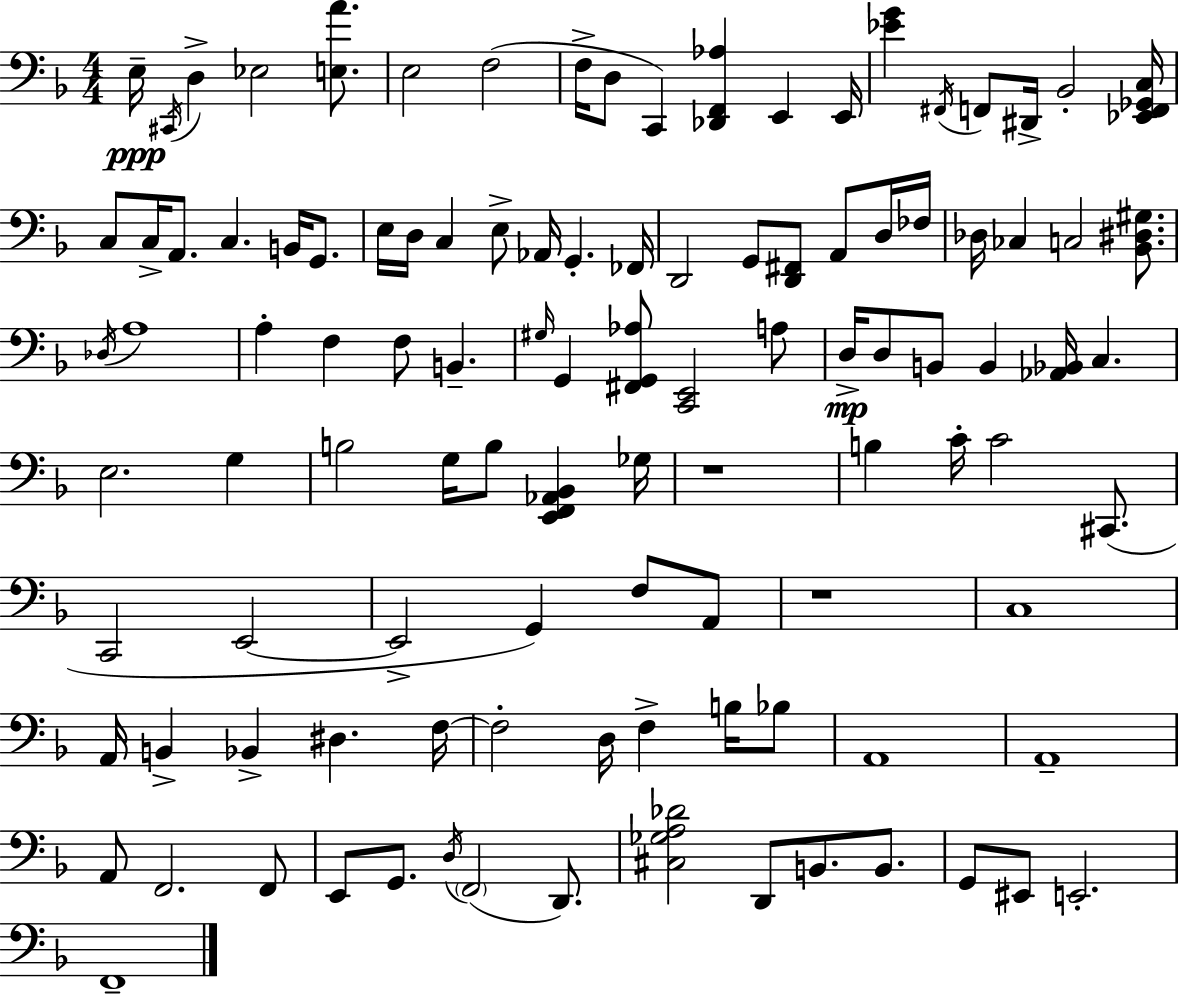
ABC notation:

X:1
T:
M:4/4
L:1/8
K:Dm clef=bass
!ppp!!tenuto!E,/2 {/^C,,/2} !accent!D,2 _E,4 [=E,A]3/2 | E,4 (F,4 | !accent!F,/2 D, C,,2) [_D,,F,,_A,]2 E,,2 E,,/2 | [_EG]2 {/^F,,/2} =F,, !accent!^D,,/2 .B,,4 [_E,,=F,,_G,,C,]/2 |
C, !accent!C,/2 A,,3/2 C,3 =B,,/2 G,,3/2 | E,/2 D,/2 C,2 !accent!E, _A,,/2 .G,,3 _F,,/2 | D,,4 G,, [D,,^F,,] A,, D,/2 _F,/2 | _D,/2 _C,2 =C,4 [B,,^D,^G,]3/2 |
{/_D,/2} A,8 | .A,2 F,2 F, !tenuto!=B,,3 | {^G,/2} =G,,2 [^F,,=G,,_A,] [C,,E,,]4 =A, | !mp!!accent!D,/2 D, =B,, =B,,2 [_A,,_B,,]/2 C,3 |
E,6 G,2 | =B,4 G,/2 =B, [E,,F,,_A,,_B,,]2 _G,/2 | z8 | =B,2 .C/2 C4 (^C,,3/2 |
C,,4 E,,4- | !accent!E,,4 G,,2) F, A,, | z8 | C,8 |
A,,/2 !accent!=B,,2 !accent!_B,,2 ^D,3 F,/2- | .F,4 D,/2 !accent!F,2 =B,/2 _B, | A,,8 | !tenuto!A,,8 |
A,, F,,6 F,, | E,, G,,3/2 {/D,/2} (F,,4 D,,3/2) | [^C,_G,A,_D]4 =D,, =B,,3/2 =B,,3/2 | G,, ^E,, .=E,,6 |
!tenuto!F,,8 |]